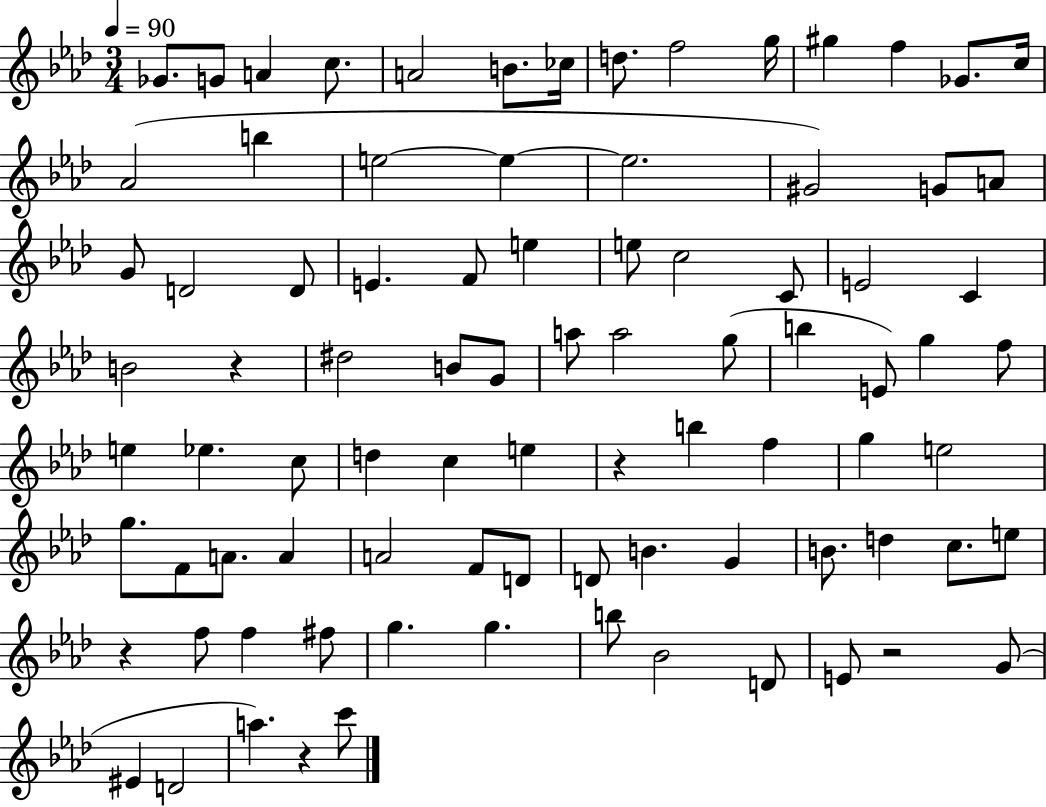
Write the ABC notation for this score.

X:1
T:
M:3/4
L:1/8
Q:1/4=90
K:Ab
_G3/2 =G =A2 c3/2 | =A4 =B3/2 _c/2 | =d3/2 f4 g/2 | ^g2 f2 _G3/2 c/2 |
(A4 =b2 | =e4- =e2- | =e6 | ^G4) =G =A |
G =D4 =D | =E3 F =e2 | =e c4 C | =E4 C2 |
=B4 z2 | ^d4 =B G | =a =a4 (g | =b2 =E) g2 f |
=e2 _e3 c | =d2 c2 =e2 | z2 =b2 f2 | g2 =e4 |
g3/2 F =A3/2 =A2 | =A4 F =D | =D =B3 G2 | =B3/2 =d2 c3/2 =e |
z2 f f2 ^f | g3 g3 | =b _B4 =D | =E z4 (G |
^E2 =D4 | =a3) z2 c' |]